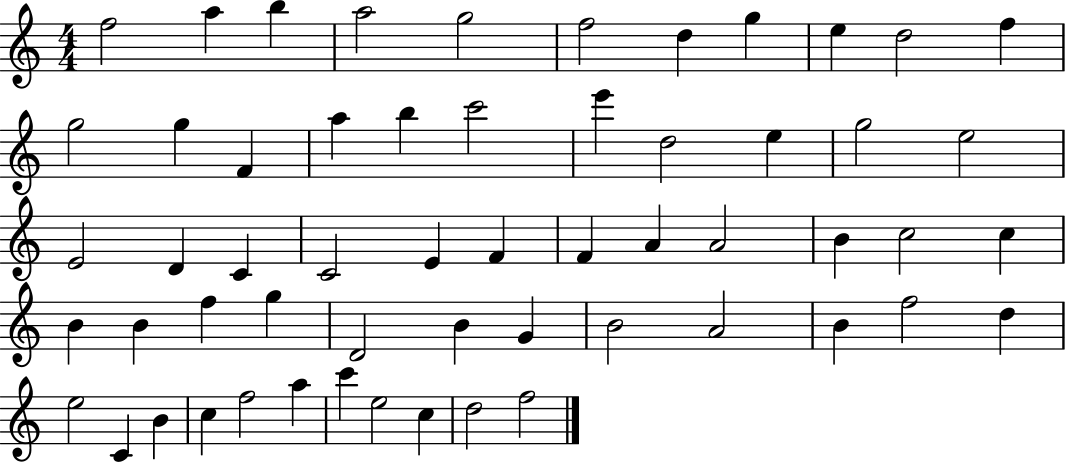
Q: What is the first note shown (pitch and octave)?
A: F5